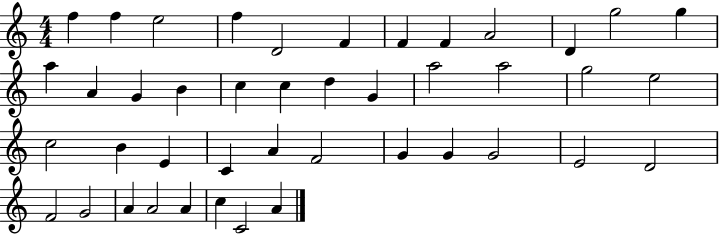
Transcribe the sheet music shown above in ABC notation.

X:1
T:
M:4/4
L:1/8
K:C
f2 f2 e4 | f2 D4 F2 | F2 F2 A4 | D2 g4 g2 |
a2 A2 G2 B2 | c2 c2 d2 G2 | a4 a4 | g4 e4 |
c4 B2 E2 | C2 A2 F4 | G2 G2 G4 | E4 D4 |
F4 G4 | A2 A4 A2 | c2 C4 A2 |]